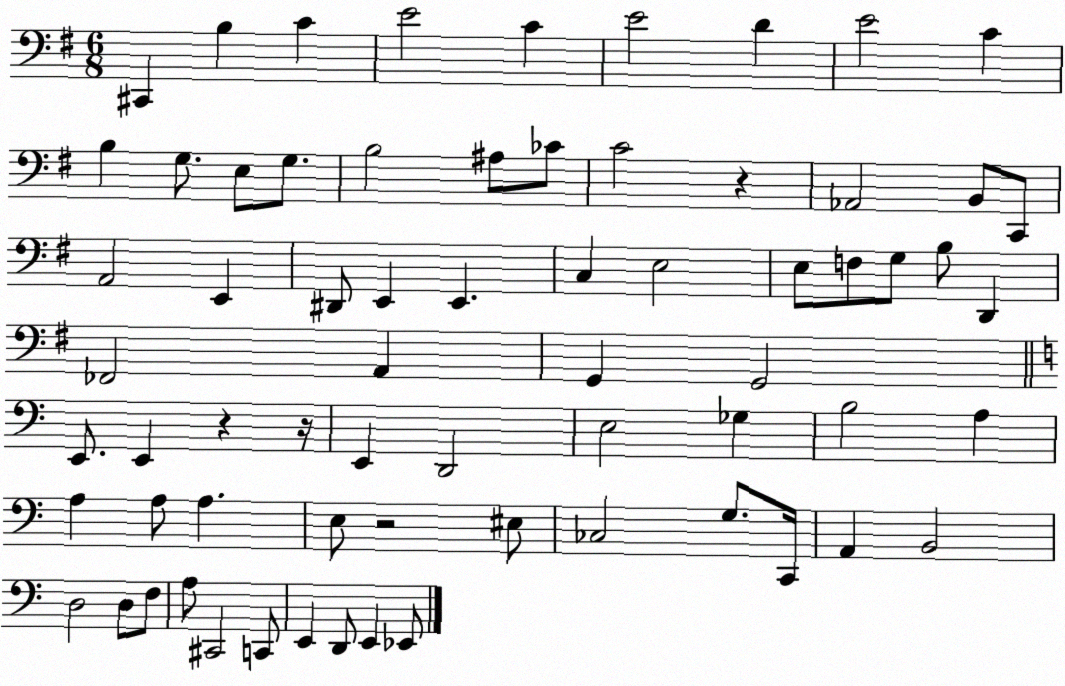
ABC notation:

X:1
T:
M:6/8
L:1/8
K:G clef=bass
^C,,2 B,2 =C2 | E4 C2 | E4 D2 | E4 C2 |
B,2 G,3/2 E, G,3/2 | B,4 ^A, _C | C4 z2 | _A,,4 B,, C,, |
A,,4 E,,2 | ^D,, E,,2 E,,3 | C,2 E,4 | E, =F, G, B, D,,2 |
_F,,4 A,,2 | G,,2 G,,4 ||
K:C clef=bass
E,,3/2 E,,2 z2 z/2 | E,,2 D,,4 | E,4 _G,2 | B,4 A,2 |
A,2 A, A,3 | E, z4 ^E, | _C,4 G,3/2 =C,,/2 | A,,2 B,,4 |
D,4 D, F, | A, ^C,,4 =C,, | E,,2 D,, E,,2 _E,, |]